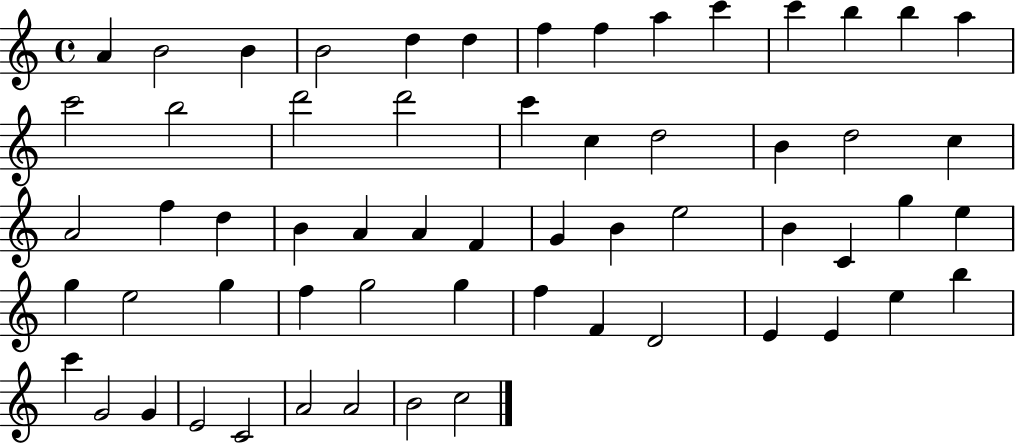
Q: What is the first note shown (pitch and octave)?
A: A4